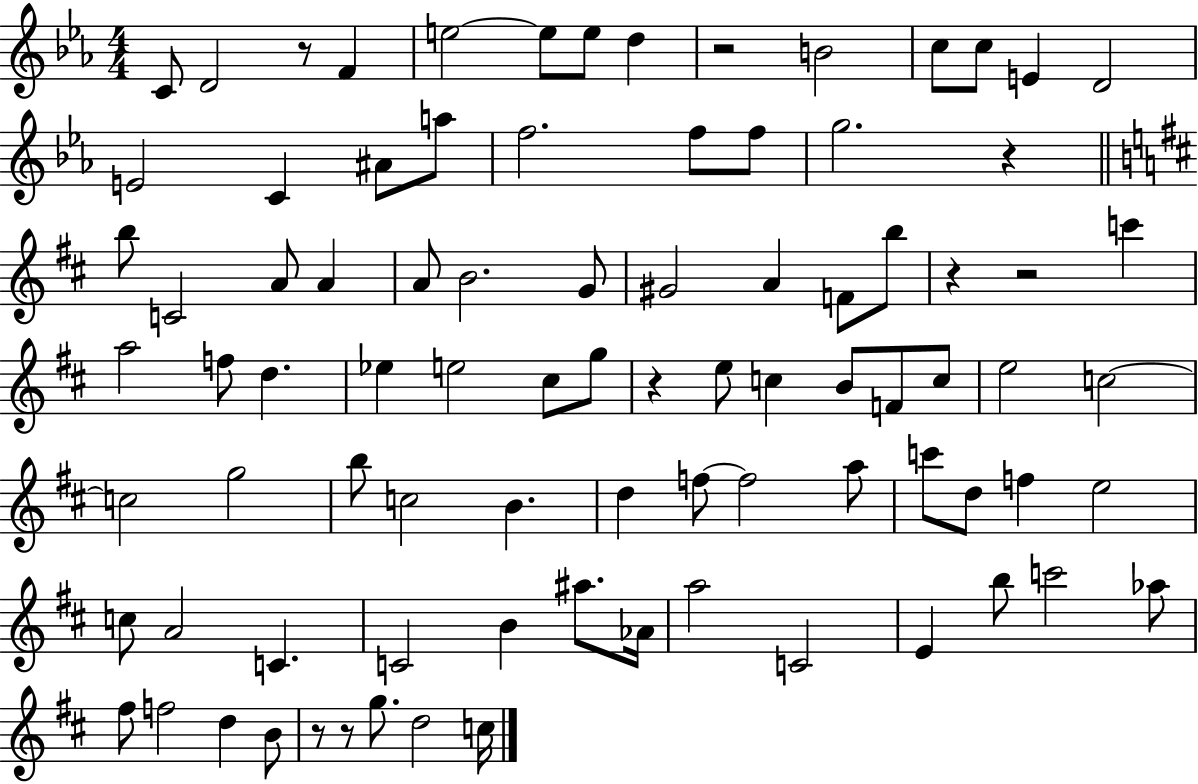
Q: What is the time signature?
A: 4/4